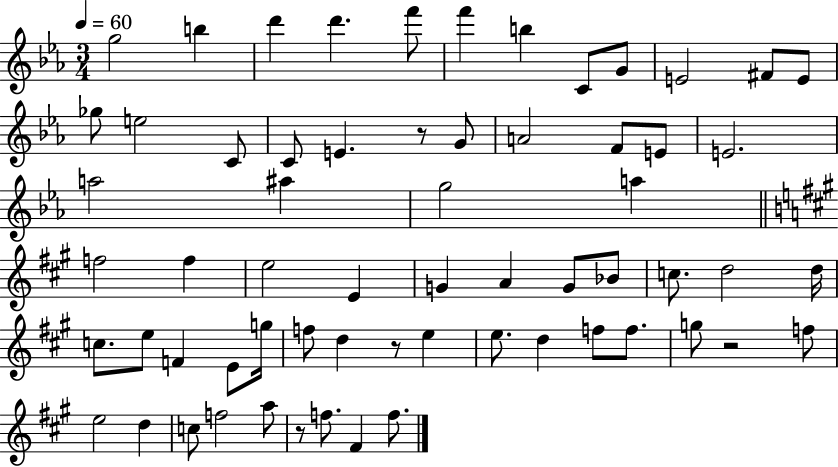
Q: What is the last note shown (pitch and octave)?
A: F5